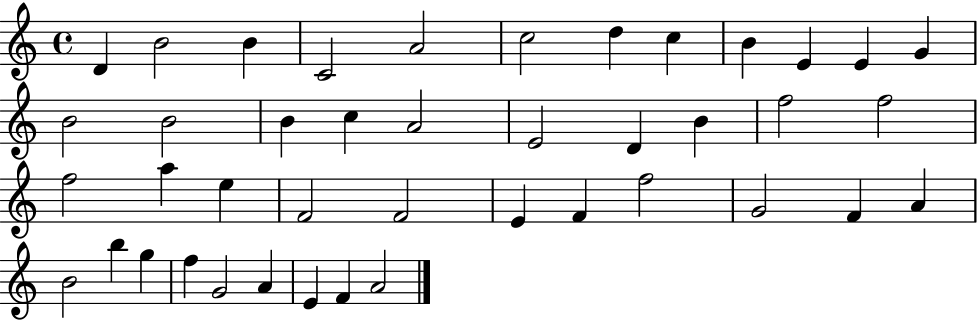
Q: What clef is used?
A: treble